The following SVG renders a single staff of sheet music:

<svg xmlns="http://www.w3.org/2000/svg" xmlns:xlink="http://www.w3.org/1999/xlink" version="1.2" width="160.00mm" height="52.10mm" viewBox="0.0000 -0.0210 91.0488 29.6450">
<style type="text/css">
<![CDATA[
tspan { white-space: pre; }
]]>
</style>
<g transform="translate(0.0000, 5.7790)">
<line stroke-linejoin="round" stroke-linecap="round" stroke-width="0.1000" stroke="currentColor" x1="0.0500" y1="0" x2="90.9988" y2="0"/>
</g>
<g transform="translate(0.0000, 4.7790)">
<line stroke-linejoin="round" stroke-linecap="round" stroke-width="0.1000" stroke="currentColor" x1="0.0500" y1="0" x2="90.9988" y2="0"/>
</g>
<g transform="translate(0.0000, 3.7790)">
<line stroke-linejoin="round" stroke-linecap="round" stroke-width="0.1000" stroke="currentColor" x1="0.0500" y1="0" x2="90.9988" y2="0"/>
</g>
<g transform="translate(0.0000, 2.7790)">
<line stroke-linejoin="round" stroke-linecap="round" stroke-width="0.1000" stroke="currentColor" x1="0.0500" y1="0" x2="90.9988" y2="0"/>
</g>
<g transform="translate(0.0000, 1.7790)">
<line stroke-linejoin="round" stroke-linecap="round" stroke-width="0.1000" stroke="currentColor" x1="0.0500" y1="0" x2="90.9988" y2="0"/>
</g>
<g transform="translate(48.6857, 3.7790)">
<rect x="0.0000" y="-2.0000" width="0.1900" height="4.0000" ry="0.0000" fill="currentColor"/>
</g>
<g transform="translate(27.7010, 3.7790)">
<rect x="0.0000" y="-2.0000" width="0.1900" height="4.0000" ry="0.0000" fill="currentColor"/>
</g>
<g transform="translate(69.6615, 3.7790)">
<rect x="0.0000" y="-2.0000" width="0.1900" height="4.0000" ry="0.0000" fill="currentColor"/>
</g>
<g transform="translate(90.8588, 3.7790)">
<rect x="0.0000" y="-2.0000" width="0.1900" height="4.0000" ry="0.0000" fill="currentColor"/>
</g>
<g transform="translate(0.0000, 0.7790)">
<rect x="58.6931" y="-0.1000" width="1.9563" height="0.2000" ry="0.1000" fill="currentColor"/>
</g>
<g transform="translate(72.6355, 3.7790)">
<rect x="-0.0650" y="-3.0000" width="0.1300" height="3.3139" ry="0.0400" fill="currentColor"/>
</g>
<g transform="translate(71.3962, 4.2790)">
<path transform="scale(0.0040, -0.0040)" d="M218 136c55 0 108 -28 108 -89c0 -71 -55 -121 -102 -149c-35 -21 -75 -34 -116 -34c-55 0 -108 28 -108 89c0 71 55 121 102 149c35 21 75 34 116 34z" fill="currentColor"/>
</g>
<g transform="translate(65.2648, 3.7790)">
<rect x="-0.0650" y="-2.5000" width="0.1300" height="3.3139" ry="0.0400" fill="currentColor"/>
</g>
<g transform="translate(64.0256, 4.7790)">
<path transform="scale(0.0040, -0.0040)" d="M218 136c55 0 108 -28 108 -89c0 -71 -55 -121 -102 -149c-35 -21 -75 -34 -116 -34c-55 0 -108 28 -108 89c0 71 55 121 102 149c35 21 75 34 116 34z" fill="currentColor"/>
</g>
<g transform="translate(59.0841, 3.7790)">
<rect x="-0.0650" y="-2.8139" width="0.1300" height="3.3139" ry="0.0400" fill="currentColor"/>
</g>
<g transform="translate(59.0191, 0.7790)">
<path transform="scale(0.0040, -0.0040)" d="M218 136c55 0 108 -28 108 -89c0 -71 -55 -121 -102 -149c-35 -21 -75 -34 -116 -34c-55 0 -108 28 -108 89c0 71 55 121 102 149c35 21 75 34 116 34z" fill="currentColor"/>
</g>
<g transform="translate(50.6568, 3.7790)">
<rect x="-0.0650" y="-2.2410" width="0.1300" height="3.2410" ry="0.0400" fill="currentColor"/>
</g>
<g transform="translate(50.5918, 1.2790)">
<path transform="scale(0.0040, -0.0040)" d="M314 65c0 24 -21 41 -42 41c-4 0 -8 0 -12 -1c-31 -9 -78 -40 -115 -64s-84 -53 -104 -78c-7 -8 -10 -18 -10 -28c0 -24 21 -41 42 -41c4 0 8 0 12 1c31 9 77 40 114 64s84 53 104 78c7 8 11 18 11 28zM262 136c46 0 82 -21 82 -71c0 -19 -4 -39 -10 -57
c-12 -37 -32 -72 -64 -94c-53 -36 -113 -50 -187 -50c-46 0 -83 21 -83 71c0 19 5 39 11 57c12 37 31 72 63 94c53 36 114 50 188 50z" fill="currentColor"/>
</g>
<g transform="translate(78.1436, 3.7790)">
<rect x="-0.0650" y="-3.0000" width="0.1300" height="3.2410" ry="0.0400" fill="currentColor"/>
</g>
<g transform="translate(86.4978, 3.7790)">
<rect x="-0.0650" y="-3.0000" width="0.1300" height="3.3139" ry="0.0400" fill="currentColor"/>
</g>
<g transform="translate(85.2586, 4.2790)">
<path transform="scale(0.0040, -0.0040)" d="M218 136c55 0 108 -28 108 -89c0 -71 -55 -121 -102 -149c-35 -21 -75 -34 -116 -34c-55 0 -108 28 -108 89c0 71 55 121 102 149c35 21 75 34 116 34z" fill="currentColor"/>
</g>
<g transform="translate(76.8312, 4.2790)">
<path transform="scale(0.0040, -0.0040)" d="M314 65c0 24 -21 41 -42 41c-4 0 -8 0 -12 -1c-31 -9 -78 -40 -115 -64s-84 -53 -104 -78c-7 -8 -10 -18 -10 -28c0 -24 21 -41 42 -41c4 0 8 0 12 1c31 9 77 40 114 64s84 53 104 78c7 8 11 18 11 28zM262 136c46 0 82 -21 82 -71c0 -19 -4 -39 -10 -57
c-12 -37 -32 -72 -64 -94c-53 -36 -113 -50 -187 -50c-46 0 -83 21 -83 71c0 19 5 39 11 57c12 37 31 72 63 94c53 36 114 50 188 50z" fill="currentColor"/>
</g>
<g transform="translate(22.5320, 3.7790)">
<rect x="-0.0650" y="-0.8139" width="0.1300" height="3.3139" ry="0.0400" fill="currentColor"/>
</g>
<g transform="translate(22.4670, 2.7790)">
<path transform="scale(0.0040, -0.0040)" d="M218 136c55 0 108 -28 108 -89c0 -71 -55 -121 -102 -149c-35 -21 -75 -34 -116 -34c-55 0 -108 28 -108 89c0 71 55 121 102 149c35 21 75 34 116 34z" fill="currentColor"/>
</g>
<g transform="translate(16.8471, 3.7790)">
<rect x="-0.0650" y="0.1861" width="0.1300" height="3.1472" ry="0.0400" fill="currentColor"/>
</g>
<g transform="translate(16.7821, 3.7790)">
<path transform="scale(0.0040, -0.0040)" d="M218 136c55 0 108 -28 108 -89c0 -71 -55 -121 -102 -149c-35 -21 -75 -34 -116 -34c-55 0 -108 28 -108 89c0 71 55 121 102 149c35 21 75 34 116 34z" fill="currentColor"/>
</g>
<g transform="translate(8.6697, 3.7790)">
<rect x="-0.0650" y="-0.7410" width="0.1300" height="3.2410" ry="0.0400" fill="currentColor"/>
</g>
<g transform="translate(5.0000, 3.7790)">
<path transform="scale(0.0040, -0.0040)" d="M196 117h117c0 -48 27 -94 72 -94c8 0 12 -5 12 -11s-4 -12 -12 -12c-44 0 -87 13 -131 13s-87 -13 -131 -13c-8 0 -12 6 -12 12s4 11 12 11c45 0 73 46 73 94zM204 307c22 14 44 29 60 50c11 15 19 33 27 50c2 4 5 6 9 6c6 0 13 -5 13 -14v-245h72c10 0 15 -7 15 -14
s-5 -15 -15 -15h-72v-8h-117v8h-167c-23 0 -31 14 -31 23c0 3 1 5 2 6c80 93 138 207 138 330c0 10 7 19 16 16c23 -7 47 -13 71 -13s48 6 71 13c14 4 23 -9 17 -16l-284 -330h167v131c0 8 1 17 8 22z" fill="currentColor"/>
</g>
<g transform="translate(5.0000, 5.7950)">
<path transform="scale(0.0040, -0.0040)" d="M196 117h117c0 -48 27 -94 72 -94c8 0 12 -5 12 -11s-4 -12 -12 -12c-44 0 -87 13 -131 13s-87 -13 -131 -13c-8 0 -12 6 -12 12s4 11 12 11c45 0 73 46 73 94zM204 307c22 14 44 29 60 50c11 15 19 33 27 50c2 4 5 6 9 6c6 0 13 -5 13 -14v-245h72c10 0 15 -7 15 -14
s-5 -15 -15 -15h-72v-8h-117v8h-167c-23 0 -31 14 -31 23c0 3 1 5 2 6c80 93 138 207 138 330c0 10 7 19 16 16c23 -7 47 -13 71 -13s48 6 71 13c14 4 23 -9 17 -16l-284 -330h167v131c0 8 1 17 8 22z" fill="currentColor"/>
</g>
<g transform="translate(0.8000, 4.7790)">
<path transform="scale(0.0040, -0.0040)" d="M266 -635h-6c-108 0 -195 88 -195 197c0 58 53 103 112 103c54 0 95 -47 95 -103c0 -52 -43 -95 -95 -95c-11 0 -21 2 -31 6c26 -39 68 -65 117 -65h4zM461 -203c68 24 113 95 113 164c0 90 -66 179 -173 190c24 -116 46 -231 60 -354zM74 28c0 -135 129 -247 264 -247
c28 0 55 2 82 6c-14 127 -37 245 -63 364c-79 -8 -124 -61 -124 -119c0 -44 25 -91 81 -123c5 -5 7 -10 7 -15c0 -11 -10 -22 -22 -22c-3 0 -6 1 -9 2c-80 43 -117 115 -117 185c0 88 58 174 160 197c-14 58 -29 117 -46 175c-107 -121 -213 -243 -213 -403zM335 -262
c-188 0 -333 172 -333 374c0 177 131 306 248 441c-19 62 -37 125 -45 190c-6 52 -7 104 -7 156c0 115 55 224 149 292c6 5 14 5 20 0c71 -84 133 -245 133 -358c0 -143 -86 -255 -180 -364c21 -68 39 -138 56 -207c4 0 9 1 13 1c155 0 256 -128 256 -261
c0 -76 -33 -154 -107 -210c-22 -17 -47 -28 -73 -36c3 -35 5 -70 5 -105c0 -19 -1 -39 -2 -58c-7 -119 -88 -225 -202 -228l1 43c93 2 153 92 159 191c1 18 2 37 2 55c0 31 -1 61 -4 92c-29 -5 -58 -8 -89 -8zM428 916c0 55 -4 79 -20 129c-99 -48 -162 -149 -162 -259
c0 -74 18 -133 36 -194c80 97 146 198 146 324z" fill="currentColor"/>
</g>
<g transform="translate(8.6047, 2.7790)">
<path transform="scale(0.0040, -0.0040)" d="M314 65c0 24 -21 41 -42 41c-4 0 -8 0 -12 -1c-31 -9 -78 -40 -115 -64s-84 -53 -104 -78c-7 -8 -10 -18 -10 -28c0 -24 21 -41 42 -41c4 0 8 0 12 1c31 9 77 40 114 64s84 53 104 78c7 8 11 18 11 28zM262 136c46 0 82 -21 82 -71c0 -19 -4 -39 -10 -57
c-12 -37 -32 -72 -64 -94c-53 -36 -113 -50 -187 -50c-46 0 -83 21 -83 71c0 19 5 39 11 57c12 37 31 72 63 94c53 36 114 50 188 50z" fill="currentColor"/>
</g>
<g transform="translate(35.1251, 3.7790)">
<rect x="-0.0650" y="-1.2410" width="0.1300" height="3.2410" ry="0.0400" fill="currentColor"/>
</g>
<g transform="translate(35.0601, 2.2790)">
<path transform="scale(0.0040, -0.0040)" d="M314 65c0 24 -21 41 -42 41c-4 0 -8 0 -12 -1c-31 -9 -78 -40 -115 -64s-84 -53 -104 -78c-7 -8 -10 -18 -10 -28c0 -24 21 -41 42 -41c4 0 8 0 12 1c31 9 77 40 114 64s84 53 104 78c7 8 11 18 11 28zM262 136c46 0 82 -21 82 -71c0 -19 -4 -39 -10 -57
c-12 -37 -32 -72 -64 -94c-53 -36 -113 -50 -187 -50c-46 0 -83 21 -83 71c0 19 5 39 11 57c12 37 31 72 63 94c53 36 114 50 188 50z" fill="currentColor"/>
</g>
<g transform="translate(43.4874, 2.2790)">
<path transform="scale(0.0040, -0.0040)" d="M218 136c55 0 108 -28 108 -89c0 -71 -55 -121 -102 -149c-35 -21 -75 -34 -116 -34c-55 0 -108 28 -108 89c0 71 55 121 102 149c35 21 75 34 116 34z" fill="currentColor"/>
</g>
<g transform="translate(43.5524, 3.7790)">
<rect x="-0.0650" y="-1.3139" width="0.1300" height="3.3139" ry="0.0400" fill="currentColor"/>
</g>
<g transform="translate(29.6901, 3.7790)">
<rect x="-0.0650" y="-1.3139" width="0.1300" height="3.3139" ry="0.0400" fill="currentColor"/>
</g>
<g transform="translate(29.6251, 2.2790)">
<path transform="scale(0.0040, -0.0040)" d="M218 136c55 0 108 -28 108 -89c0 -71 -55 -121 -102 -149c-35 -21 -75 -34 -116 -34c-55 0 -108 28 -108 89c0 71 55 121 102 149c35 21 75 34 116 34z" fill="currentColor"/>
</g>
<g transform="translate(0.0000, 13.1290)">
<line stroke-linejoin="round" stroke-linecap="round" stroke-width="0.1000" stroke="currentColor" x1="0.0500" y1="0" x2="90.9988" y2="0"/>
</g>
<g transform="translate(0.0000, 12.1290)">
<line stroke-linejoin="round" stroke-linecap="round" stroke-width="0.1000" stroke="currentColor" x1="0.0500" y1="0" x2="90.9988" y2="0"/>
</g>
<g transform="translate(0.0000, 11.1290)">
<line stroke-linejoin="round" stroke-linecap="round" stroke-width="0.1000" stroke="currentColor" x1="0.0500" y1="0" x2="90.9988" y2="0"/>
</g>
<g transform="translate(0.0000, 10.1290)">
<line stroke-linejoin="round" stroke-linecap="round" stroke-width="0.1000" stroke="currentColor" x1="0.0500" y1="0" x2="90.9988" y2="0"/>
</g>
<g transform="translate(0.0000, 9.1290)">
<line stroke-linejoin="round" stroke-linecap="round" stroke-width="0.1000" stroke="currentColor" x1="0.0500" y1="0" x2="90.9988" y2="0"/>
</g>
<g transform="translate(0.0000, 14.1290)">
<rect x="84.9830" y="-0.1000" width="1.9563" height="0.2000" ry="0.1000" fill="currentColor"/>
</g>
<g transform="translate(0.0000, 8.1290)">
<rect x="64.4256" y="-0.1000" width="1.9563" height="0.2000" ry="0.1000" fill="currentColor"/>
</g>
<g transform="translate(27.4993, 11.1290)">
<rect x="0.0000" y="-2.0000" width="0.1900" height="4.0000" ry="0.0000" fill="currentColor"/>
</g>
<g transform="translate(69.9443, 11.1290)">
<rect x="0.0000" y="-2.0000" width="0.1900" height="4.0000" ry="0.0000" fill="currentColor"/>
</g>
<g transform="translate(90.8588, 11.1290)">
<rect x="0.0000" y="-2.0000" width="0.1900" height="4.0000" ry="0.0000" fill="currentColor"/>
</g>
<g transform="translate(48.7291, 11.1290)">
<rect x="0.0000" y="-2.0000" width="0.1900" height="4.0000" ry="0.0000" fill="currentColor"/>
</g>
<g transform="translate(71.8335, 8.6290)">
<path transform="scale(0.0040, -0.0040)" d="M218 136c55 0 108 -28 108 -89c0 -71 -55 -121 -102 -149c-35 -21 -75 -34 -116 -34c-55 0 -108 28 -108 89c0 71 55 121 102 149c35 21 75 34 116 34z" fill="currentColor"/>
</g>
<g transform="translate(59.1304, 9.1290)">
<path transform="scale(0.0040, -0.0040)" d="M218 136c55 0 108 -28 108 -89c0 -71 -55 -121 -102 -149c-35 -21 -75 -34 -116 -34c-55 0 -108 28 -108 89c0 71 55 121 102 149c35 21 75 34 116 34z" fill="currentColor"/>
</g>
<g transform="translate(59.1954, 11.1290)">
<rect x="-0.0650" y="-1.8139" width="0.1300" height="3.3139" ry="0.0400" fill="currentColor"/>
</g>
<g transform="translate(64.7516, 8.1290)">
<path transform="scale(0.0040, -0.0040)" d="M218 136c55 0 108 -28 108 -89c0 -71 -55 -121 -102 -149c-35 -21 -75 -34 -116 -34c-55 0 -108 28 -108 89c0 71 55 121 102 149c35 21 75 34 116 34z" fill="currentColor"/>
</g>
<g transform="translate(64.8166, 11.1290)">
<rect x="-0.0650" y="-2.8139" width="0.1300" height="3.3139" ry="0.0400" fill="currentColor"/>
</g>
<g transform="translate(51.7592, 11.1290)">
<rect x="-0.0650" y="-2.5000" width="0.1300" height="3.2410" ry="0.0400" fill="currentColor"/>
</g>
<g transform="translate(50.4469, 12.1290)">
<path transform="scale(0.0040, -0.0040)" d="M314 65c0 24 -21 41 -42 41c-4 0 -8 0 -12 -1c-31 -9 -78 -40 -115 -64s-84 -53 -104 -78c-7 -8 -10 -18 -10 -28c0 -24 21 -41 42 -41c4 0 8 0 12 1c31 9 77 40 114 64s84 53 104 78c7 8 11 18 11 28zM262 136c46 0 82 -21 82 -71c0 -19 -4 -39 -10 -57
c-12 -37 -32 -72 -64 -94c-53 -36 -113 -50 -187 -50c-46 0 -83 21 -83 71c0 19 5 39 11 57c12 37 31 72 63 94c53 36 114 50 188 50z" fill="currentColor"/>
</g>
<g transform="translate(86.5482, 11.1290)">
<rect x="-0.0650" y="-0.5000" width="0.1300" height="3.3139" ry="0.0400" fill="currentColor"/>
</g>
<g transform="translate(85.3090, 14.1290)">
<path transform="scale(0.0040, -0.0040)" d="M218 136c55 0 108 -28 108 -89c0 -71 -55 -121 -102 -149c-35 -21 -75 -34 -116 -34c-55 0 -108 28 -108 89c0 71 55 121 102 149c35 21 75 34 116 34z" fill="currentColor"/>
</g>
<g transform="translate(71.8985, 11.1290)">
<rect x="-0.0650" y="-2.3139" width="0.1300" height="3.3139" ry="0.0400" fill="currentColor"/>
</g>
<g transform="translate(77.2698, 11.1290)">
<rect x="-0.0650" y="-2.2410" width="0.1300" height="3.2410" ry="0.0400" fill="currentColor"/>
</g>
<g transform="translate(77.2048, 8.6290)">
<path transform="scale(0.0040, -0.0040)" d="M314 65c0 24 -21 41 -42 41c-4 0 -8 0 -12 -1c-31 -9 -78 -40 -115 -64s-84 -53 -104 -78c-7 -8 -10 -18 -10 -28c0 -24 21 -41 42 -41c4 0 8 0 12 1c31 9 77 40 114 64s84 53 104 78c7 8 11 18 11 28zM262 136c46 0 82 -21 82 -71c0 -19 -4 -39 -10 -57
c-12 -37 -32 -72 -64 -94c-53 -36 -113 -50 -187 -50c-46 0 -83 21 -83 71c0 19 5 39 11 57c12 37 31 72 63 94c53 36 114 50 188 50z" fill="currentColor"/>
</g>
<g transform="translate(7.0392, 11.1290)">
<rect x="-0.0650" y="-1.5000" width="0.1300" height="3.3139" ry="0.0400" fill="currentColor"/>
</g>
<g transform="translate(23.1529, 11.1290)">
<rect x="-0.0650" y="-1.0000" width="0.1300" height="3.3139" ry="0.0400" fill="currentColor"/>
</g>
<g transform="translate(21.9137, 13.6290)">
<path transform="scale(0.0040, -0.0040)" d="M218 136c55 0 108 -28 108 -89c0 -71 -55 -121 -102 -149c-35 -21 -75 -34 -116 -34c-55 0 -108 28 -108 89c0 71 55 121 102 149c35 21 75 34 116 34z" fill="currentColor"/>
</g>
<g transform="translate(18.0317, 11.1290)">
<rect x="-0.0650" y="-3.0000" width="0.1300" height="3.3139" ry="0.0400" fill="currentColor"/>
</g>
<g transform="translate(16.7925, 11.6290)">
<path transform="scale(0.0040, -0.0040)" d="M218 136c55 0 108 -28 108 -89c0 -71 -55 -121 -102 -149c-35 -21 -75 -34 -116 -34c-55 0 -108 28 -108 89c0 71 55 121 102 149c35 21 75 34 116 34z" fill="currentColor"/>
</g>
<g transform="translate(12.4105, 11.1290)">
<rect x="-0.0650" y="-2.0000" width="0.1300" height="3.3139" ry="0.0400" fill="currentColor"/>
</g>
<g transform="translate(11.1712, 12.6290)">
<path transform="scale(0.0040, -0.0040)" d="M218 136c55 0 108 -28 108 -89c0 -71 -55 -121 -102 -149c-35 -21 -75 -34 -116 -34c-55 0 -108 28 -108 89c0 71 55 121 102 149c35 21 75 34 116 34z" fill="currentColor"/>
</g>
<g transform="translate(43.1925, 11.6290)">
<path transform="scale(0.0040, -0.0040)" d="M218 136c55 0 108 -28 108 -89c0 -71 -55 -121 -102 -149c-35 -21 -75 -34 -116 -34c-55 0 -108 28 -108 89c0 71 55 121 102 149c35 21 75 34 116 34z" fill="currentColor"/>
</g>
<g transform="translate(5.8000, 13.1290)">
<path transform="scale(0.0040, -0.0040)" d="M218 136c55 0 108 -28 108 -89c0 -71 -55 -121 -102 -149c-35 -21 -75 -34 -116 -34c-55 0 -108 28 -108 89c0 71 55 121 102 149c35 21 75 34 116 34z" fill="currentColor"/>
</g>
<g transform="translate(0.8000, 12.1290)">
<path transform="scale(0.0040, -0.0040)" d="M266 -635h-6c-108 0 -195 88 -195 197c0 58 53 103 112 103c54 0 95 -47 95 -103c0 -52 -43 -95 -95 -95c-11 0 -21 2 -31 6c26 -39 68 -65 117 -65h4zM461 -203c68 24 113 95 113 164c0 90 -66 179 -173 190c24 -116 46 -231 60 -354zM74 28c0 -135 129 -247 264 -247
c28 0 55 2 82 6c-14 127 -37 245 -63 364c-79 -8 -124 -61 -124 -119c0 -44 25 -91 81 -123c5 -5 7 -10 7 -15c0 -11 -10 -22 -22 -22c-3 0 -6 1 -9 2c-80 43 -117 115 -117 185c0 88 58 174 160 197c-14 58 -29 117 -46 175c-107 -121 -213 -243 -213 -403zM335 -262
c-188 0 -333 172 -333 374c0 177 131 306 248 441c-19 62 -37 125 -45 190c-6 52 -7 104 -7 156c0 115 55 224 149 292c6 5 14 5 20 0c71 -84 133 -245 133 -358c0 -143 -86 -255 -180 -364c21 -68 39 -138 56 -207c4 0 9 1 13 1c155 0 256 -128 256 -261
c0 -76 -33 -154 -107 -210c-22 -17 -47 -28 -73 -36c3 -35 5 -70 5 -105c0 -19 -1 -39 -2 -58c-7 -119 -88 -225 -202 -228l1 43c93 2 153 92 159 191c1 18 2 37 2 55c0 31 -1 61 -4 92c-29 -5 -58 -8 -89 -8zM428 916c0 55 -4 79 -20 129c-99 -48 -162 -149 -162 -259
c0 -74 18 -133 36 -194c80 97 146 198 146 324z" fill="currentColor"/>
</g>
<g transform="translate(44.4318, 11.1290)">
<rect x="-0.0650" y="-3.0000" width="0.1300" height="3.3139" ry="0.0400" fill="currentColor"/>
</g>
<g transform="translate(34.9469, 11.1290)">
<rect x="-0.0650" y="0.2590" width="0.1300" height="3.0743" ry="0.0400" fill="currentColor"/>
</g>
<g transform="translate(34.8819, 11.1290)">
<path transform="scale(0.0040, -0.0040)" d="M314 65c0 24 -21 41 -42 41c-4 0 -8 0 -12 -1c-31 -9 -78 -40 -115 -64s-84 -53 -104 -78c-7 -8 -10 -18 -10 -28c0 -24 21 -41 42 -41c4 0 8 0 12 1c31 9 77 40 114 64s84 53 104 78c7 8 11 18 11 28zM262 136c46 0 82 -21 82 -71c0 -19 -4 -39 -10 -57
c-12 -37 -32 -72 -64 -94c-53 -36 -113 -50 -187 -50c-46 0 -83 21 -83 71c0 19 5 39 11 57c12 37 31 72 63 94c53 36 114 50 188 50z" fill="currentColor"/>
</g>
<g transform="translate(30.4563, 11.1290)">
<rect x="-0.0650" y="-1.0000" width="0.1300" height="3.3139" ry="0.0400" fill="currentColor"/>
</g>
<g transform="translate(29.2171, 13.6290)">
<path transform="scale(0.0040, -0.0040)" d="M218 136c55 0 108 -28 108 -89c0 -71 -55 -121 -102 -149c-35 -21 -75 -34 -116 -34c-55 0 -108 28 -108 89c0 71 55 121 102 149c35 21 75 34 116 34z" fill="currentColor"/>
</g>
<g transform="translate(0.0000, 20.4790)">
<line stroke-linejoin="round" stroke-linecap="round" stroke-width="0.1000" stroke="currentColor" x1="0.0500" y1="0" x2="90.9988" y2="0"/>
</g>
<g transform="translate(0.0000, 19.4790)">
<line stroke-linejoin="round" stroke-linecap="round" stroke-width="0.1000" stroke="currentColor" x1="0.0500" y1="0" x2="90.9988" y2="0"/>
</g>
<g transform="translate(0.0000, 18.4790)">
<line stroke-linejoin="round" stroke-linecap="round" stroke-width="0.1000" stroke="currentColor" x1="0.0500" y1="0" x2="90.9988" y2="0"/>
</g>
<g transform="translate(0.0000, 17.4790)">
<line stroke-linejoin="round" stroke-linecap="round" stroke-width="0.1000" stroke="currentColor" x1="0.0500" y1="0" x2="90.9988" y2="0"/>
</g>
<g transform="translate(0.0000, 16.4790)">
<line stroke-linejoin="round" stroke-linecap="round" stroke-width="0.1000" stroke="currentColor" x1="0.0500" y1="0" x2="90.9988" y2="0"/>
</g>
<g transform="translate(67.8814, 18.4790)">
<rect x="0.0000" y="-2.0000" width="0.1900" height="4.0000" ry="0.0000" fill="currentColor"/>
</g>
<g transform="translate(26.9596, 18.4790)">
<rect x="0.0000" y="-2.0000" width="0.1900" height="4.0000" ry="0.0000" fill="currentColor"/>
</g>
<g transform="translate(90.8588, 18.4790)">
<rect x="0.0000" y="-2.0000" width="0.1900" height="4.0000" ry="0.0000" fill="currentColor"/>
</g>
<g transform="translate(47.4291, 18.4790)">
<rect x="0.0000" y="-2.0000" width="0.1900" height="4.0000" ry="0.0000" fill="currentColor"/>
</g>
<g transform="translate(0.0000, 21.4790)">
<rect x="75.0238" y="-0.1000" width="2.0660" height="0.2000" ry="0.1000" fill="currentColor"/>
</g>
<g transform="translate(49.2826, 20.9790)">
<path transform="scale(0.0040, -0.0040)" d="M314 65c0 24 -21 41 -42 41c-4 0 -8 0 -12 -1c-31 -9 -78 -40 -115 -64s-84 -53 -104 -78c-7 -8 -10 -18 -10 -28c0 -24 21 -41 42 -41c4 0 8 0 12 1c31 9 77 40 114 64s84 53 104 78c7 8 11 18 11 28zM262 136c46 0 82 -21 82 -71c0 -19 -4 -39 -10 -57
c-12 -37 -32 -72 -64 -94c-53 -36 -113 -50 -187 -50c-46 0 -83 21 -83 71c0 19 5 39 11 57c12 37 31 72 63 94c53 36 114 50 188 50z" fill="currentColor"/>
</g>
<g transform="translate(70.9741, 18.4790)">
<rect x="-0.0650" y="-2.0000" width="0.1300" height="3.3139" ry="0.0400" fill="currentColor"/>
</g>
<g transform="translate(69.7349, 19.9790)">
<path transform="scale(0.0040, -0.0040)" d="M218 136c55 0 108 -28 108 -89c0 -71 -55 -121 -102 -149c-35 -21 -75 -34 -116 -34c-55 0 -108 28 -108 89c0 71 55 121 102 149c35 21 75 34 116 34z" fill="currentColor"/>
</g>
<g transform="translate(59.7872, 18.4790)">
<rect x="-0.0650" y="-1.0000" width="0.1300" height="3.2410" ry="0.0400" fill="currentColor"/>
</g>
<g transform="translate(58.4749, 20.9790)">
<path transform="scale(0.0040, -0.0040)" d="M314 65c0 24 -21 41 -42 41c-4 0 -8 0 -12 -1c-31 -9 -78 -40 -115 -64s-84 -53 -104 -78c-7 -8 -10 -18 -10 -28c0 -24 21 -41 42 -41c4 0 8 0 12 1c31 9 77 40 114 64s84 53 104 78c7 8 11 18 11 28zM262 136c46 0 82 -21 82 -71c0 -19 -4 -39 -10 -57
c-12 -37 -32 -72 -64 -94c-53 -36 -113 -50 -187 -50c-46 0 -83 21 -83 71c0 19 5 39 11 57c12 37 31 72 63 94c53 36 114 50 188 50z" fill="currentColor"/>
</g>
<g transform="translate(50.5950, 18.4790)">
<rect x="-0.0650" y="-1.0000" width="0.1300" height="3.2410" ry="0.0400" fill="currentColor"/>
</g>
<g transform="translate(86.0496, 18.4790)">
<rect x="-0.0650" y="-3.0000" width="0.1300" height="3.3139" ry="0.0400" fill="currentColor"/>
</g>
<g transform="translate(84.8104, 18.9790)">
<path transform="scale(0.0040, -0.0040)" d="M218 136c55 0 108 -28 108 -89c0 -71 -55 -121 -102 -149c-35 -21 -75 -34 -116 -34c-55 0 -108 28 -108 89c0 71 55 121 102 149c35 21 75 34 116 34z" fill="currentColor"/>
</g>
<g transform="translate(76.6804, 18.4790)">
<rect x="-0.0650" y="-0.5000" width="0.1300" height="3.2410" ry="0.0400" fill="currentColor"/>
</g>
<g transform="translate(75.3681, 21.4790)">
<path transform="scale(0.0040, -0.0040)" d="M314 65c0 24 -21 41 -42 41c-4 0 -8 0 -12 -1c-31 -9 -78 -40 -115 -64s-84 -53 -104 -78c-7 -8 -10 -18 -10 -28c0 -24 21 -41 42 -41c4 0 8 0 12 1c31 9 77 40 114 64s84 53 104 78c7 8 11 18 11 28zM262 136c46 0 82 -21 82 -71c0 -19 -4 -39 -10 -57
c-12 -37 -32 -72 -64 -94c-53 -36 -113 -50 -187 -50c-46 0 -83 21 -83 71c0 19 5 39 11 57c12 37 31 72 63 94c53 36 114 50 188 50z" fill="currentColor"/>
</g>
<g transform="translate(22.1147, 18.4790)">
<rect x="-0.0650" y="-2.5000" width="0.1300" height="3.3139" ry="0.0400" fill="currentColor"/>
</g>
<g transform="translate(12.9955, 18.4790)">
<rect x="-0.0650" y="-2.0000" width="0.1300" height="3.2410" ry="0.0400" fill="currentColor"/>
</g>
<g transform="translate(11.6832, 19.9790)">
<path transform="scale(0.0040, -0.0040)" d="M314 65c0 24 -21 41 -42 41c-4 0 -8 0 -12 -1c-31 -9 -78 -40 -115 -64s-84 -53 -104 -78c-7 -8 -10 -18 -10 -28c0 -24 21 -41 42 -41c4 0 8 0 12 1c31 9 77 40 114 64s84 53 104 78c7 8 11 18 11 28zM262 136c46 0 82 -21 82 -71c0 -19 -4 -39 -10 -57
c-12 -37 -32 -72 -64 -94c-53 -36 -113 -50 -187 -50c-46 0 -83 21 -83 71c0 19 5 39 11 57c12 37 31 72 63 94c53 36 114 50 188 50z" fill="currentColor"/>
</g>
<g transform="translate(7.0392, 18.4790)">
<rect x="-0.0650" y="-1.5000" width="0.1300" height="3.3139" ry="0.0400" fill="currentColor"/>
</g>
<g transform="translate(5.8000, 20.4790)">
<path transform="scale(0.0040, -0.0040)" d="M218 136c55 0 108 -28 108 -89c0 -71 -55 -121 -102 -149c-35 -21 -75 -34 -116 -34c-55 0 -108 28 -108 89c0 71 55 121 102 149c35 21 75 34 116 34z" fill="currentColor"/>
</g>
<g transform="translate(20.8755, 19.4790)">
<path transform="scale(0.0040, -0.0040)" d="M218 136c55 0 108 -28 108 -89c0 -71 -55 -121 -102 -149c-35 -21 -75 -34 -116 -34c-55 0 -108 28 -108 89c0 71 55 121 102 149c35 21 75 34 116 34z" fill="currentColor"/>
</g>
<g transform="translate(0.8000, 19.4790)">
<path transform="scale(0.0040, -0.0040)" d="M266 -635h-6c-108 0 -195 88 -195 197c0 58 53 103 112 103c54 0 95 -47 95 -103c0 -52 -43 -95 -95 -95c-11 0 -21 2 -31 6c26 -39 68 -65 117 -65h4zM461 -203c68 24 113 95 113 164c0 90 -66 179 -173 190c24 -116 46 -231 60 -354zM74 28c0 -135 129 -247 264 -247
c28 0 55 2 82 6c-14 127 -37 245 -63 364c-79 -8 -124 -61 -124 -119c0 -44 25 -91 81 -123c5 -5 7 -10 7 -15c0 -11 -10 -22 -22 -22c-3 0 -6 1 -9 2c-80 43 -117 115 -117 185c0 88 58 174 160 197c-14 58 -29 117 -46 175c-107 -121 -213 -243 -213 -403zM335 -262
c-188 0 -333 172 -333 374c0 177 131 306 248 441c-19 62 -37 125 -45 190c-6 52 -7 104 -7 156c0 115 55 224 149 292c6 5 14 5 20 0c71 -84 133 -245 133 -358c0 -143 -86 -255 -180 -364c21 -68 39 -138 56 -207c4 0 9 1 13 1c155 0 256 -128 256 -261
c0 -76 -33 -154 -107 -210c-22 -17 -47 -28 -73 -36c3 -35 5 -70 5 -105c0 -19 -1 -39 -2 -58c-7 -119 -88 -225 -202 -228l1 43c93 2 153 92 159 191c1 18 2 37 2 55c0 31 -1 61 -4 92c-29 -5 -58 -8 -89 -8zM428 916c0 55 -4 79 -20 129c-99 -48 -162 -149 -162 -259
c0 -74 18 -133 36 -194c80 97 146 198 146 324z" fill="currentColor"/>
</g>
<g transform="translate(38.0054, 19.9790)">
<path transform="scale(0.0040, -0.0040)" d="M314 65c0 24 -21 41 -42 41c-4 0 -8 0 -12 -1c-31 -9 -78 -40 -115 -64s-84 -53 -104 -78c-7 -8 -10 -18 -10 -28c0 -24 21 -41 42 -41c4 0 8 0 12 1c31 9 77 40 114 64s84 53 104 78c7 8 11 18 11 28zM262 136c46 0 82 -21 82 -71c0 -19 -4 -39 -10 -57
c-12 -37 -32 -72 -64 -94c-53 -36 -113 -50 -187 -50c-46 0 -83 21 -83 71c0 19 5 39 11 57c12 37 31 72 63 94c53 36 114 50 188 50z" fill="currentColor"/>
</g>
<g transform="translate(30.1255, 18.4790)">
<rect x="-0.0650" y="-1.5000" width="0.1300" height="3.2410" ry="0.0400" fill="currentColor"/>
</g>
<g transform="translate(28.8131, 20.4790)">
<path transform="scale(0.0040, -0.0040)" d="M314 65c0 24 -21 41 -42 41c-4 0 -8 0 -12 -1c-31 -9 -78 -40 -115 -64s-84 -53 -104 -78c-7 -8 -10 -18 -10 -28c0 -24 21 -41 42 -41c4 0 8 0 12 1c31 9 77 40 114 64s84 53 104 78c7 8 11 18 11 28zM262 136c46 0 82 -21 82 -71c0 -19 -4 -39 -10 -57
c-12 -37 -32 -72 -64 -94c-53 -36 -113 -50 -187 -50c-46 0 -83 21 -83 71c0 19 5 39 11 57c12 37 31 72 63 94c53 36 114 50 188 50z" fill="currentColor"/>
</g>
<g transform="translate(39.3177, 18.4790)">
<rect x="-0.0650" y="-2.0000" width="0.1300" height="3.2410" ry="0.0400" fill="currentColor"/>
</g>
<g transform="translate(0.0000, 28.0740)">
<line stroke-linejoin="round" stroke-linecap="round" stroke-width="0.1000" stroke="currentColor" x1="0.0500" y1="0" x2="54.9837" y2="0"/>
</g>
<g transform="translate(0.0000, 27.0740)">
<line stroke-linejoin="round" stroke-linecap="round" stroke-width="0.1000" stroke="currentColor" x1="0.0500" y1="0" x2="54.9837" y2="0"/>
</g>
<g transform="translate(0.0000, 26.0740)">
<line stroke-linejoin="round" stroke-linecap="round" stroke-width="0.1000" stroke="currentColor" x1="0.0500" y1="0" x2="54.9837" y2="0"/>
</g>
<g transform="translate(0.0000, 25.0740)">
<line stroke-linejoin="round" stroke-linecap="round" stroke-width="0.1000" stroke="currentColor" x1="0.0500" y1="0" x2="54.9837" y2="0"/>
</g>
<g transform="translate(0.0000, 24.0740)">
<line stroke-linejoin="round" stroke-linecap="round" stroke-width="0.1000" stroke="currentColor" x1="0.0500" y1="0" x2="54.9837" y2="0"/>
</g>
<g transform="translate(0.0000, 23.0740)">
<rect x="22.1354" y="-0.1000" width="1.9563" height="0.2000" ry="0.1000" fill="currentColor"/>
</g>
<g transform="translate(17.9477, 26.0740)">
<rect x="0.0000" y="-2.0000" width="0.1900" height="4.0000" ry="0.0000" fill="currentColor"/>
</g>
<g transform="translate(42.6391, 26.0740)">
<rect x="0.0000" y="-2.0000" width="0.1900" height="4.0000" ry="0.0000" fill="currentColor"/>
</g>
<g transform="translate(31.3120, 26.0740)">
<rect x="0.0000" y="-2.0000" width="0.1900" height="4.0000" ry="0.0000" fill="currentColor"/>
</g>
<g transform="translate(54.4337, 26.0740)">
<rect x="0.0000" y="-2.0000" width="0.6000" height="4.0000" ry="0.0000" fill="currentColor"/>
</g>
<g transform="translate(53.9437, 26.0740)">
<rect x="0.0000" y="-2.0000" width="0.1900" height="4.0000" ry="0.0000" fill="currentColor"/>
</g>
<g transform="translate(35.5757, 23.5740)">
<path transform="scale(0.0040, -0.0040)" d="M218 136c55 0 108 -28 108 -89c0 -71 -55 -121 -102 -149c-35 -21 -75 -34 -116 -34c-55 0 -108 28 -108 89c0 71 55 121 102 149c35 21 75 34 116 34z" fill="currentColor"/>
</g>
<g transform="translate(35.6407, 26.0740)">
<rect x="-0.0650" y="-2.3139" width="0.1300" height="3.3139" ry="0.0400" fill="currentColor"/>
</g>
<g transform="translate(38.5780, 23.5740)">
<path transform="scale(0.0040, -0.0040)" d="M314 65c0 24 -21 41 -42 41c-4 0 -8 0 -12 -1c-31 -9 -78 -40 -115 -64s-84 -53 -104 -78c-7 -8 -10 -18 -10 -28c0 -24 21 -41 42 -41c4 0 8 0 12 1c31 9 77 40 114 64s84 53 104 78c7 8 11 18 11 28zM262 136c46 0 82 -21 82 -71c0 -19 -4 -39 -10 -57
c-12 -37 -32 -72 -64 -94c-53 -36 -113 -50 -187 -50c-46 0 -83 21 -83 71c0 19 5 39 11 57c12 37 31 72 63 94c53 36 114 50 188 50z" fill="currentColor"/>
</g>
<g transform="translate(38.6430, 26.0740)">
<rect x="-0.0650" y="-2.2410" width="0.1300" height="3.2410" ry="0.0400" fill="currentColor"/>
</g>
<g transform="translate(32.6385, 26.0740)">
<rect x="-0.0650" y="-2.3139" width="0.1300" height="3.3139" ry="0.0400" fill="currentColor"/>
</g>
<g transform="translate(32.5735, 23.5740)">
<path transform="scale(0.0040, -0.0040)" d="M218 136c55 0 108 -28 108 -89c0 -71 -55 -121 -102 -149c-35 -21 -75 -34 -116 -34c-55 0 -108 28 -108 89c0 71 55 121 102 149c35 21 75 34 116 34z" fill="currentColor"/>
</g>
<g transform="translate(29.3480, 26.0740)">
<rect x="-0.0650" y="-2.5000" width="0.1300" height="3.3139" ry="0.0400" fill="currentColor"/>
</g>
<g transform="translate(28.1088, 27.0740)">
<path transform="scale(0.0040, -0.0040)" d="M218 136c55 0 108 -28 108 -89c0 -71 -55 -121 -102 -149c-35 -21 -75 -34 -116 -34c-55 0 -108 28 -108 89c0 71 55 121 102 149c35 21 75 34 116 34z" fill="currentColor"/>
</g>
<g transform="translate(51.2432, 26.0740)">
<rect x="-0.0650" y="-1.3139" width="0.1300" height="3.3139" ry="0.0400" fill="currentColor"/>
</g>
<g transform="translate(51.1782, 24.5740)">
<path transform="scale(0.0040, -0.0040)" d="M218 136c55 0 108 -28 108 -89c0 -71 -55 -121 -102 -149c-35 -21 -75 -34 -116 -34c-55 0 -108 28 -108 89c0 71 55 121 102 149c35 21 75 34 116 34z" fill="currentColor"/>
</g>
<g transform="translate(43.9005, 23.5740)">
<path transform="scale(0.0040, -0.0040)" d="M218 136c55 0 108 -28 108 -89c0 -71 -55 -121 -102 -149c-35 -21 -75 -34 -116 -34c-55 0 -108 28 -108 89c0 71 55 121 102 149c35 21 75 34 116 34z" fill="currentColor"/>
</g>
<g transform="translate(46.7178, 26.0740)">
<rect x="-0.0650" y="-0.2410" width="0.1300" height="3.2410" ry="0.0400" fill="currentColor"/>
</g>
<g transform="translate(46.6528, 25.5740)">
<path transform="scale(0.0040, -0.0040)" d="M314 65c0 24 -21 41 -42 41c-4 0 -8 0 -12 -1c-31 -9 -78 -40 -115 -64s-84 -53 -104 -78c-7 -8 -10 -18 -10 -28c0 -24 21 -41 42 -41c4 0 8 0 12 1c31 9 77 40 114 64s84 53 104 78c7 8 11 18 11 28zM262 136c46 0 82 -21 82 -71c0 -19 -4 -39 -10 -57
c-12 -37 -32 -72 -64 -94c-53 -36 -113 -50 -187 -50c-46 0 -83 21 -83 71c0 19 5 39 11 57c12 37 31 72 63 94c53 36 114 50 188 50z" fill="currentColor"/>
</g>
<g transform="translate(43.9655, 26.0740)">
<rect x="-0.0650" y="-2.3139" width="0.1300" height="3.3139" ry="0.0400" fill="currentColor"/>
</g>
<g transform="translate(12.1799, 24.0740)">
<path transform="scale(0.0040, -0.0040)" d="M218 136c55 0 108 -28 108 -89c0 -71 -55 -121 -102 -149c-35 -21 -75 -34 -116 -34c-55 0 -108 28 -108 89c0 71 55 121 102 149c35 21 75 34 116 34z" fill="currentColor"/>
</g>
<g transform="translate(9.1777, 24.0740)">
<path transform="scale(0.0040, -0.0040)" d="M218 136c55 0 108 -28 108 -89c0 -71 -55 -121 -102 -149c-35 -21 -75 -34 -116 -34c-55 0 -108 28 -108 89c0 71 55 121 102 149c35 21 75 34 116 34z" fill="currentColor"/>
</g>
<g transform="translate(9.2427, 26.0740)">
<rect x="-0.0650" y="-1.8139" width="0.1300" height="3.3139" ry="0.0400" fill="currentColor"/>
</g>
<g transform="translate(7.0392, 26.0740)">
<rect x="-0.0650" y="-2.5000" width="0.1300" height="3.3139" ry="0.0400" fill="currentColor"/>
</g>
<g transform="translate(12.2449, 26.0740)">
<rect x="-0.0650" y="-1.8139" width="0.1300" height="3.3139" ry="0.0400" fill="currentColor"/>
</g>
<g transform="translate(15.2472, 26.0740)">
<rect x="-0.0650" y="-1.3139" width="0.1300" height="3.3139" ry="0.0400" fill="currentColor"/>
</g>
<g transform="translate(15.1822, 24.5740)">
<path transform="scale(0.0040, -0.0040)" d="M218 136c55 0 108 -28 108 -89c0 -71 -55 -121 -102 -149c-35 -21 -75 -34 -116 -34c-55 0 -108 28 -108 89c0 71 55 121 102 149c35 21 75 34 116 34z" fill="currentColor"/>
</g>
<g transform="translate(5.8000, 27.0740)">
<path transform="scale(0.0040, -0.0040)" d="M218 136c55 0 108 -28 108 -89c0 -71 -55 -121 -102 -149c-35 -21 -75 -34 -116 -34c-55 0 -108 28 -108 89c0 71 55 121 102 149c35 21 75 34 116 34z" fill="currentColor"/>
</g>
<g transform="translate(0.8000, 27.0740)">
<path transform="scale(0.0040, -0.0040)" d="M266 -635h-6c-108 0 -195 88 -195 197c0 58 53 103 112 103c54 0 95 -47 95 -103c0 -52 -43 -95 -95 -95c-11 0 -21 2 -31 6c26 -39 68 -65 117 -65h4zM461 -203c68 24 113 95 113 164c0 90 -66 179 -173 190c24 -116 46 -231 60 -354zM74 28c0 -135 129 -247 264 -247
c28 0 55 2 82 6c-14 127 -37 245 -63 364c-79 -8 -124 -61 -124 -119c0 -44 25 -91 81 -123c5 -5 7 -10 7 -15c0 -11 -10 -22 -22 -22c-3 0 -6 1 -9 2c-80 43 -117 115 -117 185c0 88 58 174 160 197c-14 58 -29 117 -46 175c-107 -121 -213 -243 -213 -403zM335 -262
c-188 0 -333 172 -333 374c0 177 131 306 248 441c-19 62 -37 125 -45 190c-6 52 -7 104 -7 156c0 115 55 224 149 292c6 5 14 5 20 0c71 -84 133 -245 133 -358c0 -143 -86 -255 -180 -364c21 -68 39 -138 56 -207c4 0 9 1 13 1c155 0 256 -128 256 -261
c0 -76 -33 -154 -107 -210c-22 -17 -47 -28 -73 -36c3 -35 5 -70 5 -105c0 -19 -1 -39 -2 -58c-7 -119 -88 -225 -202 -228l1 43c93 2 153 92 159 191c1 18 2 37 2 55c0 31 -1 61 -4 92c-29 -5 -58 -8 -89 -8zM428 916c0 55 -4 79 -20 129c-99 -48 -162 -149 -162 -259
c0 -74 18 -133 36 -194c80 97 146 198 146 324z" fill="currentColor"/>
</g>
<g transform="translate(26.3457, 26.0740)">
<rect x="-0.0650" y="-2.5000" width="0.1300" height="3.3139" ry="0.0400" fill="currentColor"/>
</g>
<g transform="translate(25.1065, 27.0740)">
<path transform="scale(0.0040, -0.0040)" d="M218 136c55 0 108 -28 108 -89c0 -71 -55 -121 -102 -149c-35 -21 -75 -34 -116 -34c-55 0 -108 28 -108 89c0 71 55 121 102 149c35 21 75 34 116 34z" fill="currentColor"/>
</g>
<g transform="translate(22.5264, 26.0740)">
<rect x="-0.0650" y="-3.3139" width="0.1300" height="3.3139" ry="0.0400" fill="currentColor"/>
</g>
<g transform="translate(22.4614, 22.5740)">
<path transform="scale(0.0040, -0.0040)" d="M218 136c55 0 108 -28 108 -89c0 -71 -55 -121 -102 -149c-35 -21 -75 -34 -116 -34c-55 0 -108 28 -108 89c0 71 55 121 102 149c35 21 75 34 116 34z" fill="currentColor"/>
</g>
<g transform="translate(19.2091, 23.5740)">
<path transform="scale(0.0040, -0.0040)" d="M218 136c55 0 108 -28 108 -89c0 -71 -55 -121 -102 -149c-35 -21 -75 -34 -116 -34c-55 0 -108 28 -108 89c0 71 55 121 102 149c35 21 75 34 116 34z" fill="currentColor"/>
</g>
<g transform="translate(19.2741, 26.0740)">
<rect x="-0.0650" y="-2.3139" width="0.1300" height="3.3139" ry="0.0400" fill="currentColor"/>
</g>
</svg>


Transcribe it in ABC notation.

X:1
T:
M:4/4
L:1/8
K:C
d4 B2 d2 | e2 e4 e2 | g4 a2 G2 | A2 A4 A2 |
E2 F2 A2 D2 | D2 B4 A2 | G4 f2 a2 | g2 g4 C2 |
E2 F4 G2 | E4 F4 | D4 D4 | F2 C4 A2 |
G2 f2 f2 e2 | g2 b2 G2 G2 | g2 g2 g4 | g2 c4 e2 |]